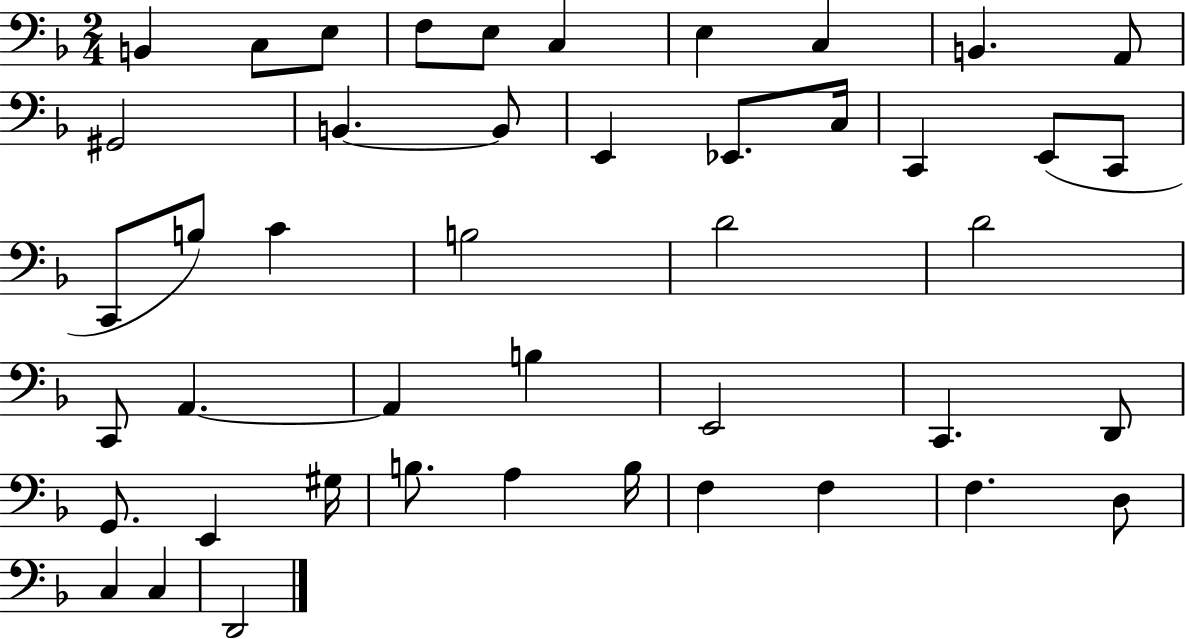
{
  \clef bass
  \numericTimeSignature
  \time 2/4
  \key f \major
  b,4 c8 e8 | f8 e8 c4 | e4 c4 | b,4. a,8 | \break gis,2 | b,4.~ b,8 | e,4 ees,8. c16 | c,4 e,8( c,8 | \break c,8 b8) c'4 | b2 | d'2 | d'2 | \break c,8 a,4.~ | a,4 b4 | e,2 | c,4. d,8 | \break g,8. e,4 gis16 | b8. a4 b16 | f4 f4 | f4. d8 | \break c4 c4 | d,2 | \bar "|."
}